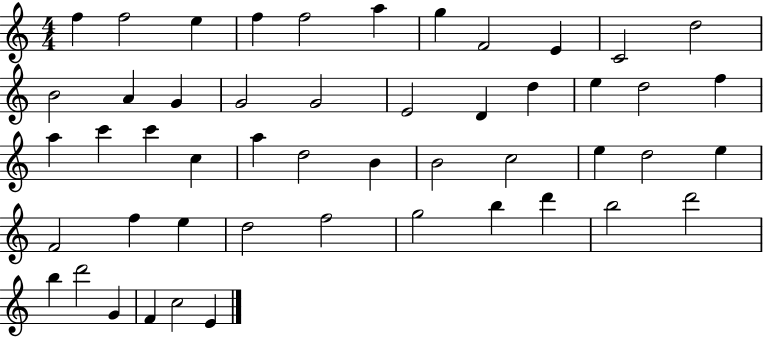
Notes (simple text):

F5/q F5/h E5/q F5/q F5/h A5/q G5/q F4/h E4/q C4/h D5/h B4/h A4/q G4/q G4/h G4/h E4/h D4/q D5/q E5/q D5/h F5/q A5/q C6/q C6/q C5/q A5/q D5/h B4/q B4/h C5/h E5/q D5/h E5/q F4/h F5/q E5/q D5/h F5/h G5/h B5/q D6/q B5/h D6/h B5/q D6/h G4/q F4/q C5/h E4/q